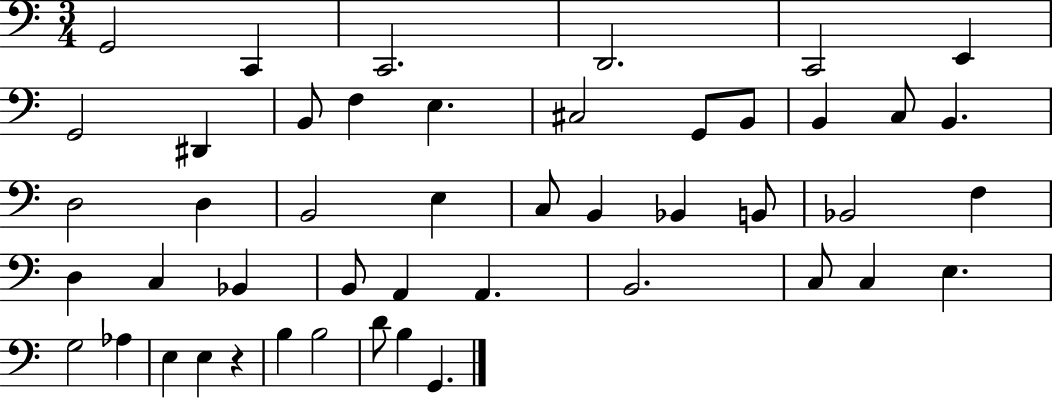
G2/h C2/q C2/h. D2/h. C2/h E2/q G2/h D#2/q B2/e F3/q E3/q. C#3/h G2/e B2/e B2/q C3/e B2/q. D3/h D3/q B2/h E3/q C3/e B2/q Bb2/q B2/e Bb2/h F3/q D3/q C3/q Bb2/q B2/e A2/q A2/q. B2/h. C3/e C3/q E3/q. G3/h Ab3/q E3/q E3/q R/q B3/q B3/h D4/e B3/q G2/q.